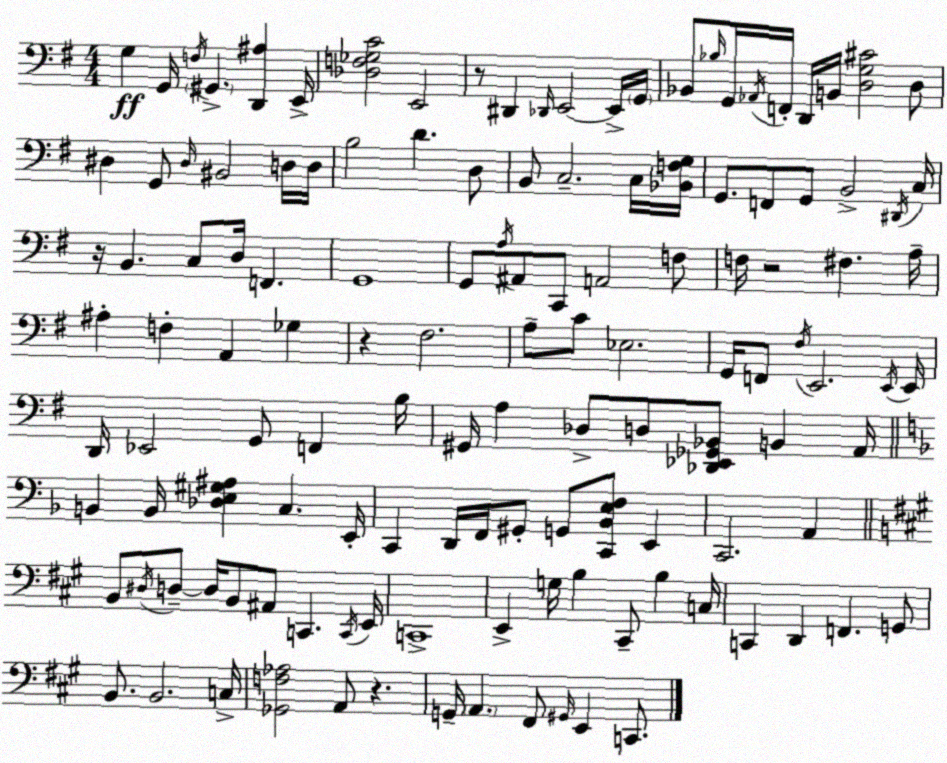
X:1
T:
M:4/4
L:1/8
K:G clef=bass
!ff!G,2 G,,/2 {/=F,/2} !accent!^G,,3 [D,,^A,]2 !accent!E,,/2 | [_D,=F,_G,C]4 E,,4 | z ^D,,2 {_D,,/2} E,,4- !accent!E,,/2 G,,/2 | _B,, {_B,/2} G,,/2 {/_A,,/2} .=F,,/2 D,,/2 =B,,/2 [D,G,^C]4 D, |
^D,2 G,, {^D,/2} ^B,,4 =D,/2 =D,/2 | B,4 D3 D, | B,, !tenuto!C,6 C,/2 [_B,,=F,G,]/2 | G,,3/2 =F,, G,, !accent!B,,4 {/^D,,/2} C,/2 |
z/2 B,,3 C, D,/2 =F,,3 | G,,8 | G,, {/A,/2} ^A,, C,, =A,,4 =F, | =F,/2 z4 ^F,3 !tenuto!A,/2 |
.^A,2 .=F,2 =A,,2 _G,2 | z2 F,6 | !tenuto!A, C _E,6 | G,,/2 =F,, {/^F,/2} E,,6 {/E,,/2} E,,/2 |
D,,/2 _E,,4 G,, =F,,2 B,/2 | ^G,,/2 A,2 !accent!_D, =D, [_D,,_E,,_G,,_B,,] =B,,2 A,,/2 ||
K:F clef=bass
=B,,2 =B,,/2 [_D,E,^G,^A,]2 C,3 .E,,/2 | C,,2 D,,/2 F,,/2 .^G,, =G,, [C,,B,,E,F,] E,,2 | C,,6 A,,2 ||
K:A clef=bass
B,, {/^D,/2} !tenuto!=D,- =D,/2 B,, ^A,, =C,,3 {/=C,,/2} E,,/2 | !accent!=C,,8 | !accent!E,,2 =G,/2 B,2 !tenuto!C,, B,2 =C,/2 | =C,,2 D,,2 =F,,3 =G,, |
B,,3/2 B,,6 !accent!=C,/2 | [_G,,=F,_A,]4 =A,, z3 | !tenuto!=G,,/2 A,,3 F,, {^G,,/2} E,,2 =C,,3/2 |]